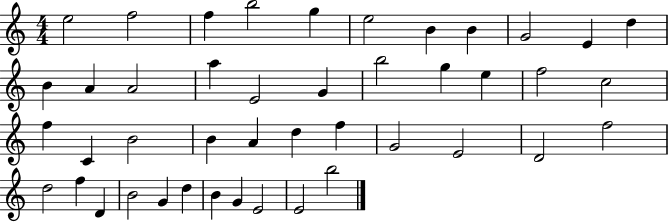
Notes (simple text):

E5/h F5/h F5/q B5/h G5/q E5/h B4/q B4/q G4/h E4/q D5/q B4/q A4/q A4/h A5/q E4/h G4/q B5/h G5/q E5/q F5/h C5/h F5/q C4/q B4/h B4/q A4/q D5/q F5/q G4/h E4/h D4/h F5/h D5/h F5/q D4/q B4/h G4/q D5/q B4/q G4/q E4/h E4/h B5/h